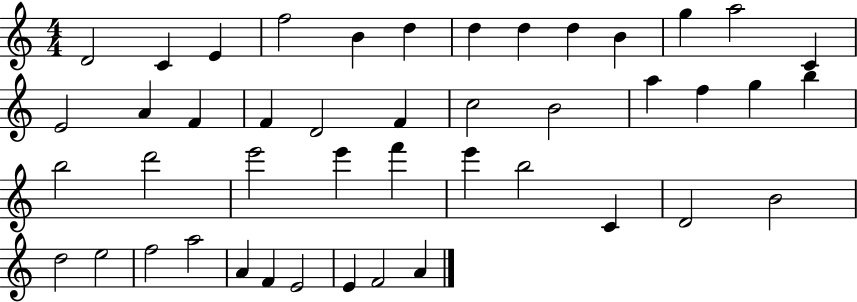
D4/h C4/q E4/q F5/h B4/q D5/q D5/q D5/q D5/q B4/q G5/q A5/h C4/q E4/h A4/q F4/q F4/q D4/h F4/q C5/h B4/h A5/q F5/q G5/q B5/q B5/h D6/h E6/h E6/q F6/q E6/q B5/h C4/q D4/h B4/h D5/h E5/h F5/h A5/h A4/q F4/q E4/h E4/q F4/h A4/q